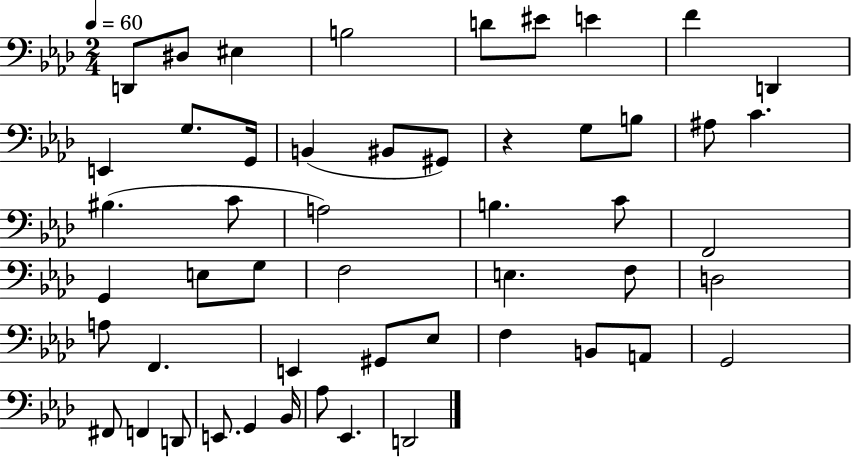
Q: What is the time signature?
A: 2/4